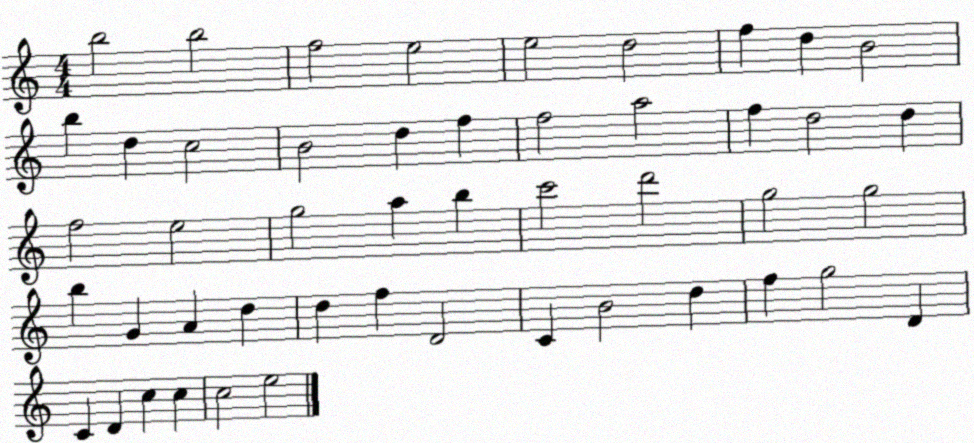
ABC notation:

X:1
T:
M:4/4
L:1/8
K:C
b4 b4 | f4 e4 | e4 d4 | f2 d2 B4 |
b2 d2 c4 | B4 d2 f2 | f4 a4 | f2 d4 d2 |
f4 e4 | g4 a2 b2 | c'4 d'4 | g4 g4 |
b2 G2 A2 d2 | d2 f2 D4 | C2 B4 d2 | f2 g4 D2 |
C2 D2 c2 c2 | c4 e4 |]